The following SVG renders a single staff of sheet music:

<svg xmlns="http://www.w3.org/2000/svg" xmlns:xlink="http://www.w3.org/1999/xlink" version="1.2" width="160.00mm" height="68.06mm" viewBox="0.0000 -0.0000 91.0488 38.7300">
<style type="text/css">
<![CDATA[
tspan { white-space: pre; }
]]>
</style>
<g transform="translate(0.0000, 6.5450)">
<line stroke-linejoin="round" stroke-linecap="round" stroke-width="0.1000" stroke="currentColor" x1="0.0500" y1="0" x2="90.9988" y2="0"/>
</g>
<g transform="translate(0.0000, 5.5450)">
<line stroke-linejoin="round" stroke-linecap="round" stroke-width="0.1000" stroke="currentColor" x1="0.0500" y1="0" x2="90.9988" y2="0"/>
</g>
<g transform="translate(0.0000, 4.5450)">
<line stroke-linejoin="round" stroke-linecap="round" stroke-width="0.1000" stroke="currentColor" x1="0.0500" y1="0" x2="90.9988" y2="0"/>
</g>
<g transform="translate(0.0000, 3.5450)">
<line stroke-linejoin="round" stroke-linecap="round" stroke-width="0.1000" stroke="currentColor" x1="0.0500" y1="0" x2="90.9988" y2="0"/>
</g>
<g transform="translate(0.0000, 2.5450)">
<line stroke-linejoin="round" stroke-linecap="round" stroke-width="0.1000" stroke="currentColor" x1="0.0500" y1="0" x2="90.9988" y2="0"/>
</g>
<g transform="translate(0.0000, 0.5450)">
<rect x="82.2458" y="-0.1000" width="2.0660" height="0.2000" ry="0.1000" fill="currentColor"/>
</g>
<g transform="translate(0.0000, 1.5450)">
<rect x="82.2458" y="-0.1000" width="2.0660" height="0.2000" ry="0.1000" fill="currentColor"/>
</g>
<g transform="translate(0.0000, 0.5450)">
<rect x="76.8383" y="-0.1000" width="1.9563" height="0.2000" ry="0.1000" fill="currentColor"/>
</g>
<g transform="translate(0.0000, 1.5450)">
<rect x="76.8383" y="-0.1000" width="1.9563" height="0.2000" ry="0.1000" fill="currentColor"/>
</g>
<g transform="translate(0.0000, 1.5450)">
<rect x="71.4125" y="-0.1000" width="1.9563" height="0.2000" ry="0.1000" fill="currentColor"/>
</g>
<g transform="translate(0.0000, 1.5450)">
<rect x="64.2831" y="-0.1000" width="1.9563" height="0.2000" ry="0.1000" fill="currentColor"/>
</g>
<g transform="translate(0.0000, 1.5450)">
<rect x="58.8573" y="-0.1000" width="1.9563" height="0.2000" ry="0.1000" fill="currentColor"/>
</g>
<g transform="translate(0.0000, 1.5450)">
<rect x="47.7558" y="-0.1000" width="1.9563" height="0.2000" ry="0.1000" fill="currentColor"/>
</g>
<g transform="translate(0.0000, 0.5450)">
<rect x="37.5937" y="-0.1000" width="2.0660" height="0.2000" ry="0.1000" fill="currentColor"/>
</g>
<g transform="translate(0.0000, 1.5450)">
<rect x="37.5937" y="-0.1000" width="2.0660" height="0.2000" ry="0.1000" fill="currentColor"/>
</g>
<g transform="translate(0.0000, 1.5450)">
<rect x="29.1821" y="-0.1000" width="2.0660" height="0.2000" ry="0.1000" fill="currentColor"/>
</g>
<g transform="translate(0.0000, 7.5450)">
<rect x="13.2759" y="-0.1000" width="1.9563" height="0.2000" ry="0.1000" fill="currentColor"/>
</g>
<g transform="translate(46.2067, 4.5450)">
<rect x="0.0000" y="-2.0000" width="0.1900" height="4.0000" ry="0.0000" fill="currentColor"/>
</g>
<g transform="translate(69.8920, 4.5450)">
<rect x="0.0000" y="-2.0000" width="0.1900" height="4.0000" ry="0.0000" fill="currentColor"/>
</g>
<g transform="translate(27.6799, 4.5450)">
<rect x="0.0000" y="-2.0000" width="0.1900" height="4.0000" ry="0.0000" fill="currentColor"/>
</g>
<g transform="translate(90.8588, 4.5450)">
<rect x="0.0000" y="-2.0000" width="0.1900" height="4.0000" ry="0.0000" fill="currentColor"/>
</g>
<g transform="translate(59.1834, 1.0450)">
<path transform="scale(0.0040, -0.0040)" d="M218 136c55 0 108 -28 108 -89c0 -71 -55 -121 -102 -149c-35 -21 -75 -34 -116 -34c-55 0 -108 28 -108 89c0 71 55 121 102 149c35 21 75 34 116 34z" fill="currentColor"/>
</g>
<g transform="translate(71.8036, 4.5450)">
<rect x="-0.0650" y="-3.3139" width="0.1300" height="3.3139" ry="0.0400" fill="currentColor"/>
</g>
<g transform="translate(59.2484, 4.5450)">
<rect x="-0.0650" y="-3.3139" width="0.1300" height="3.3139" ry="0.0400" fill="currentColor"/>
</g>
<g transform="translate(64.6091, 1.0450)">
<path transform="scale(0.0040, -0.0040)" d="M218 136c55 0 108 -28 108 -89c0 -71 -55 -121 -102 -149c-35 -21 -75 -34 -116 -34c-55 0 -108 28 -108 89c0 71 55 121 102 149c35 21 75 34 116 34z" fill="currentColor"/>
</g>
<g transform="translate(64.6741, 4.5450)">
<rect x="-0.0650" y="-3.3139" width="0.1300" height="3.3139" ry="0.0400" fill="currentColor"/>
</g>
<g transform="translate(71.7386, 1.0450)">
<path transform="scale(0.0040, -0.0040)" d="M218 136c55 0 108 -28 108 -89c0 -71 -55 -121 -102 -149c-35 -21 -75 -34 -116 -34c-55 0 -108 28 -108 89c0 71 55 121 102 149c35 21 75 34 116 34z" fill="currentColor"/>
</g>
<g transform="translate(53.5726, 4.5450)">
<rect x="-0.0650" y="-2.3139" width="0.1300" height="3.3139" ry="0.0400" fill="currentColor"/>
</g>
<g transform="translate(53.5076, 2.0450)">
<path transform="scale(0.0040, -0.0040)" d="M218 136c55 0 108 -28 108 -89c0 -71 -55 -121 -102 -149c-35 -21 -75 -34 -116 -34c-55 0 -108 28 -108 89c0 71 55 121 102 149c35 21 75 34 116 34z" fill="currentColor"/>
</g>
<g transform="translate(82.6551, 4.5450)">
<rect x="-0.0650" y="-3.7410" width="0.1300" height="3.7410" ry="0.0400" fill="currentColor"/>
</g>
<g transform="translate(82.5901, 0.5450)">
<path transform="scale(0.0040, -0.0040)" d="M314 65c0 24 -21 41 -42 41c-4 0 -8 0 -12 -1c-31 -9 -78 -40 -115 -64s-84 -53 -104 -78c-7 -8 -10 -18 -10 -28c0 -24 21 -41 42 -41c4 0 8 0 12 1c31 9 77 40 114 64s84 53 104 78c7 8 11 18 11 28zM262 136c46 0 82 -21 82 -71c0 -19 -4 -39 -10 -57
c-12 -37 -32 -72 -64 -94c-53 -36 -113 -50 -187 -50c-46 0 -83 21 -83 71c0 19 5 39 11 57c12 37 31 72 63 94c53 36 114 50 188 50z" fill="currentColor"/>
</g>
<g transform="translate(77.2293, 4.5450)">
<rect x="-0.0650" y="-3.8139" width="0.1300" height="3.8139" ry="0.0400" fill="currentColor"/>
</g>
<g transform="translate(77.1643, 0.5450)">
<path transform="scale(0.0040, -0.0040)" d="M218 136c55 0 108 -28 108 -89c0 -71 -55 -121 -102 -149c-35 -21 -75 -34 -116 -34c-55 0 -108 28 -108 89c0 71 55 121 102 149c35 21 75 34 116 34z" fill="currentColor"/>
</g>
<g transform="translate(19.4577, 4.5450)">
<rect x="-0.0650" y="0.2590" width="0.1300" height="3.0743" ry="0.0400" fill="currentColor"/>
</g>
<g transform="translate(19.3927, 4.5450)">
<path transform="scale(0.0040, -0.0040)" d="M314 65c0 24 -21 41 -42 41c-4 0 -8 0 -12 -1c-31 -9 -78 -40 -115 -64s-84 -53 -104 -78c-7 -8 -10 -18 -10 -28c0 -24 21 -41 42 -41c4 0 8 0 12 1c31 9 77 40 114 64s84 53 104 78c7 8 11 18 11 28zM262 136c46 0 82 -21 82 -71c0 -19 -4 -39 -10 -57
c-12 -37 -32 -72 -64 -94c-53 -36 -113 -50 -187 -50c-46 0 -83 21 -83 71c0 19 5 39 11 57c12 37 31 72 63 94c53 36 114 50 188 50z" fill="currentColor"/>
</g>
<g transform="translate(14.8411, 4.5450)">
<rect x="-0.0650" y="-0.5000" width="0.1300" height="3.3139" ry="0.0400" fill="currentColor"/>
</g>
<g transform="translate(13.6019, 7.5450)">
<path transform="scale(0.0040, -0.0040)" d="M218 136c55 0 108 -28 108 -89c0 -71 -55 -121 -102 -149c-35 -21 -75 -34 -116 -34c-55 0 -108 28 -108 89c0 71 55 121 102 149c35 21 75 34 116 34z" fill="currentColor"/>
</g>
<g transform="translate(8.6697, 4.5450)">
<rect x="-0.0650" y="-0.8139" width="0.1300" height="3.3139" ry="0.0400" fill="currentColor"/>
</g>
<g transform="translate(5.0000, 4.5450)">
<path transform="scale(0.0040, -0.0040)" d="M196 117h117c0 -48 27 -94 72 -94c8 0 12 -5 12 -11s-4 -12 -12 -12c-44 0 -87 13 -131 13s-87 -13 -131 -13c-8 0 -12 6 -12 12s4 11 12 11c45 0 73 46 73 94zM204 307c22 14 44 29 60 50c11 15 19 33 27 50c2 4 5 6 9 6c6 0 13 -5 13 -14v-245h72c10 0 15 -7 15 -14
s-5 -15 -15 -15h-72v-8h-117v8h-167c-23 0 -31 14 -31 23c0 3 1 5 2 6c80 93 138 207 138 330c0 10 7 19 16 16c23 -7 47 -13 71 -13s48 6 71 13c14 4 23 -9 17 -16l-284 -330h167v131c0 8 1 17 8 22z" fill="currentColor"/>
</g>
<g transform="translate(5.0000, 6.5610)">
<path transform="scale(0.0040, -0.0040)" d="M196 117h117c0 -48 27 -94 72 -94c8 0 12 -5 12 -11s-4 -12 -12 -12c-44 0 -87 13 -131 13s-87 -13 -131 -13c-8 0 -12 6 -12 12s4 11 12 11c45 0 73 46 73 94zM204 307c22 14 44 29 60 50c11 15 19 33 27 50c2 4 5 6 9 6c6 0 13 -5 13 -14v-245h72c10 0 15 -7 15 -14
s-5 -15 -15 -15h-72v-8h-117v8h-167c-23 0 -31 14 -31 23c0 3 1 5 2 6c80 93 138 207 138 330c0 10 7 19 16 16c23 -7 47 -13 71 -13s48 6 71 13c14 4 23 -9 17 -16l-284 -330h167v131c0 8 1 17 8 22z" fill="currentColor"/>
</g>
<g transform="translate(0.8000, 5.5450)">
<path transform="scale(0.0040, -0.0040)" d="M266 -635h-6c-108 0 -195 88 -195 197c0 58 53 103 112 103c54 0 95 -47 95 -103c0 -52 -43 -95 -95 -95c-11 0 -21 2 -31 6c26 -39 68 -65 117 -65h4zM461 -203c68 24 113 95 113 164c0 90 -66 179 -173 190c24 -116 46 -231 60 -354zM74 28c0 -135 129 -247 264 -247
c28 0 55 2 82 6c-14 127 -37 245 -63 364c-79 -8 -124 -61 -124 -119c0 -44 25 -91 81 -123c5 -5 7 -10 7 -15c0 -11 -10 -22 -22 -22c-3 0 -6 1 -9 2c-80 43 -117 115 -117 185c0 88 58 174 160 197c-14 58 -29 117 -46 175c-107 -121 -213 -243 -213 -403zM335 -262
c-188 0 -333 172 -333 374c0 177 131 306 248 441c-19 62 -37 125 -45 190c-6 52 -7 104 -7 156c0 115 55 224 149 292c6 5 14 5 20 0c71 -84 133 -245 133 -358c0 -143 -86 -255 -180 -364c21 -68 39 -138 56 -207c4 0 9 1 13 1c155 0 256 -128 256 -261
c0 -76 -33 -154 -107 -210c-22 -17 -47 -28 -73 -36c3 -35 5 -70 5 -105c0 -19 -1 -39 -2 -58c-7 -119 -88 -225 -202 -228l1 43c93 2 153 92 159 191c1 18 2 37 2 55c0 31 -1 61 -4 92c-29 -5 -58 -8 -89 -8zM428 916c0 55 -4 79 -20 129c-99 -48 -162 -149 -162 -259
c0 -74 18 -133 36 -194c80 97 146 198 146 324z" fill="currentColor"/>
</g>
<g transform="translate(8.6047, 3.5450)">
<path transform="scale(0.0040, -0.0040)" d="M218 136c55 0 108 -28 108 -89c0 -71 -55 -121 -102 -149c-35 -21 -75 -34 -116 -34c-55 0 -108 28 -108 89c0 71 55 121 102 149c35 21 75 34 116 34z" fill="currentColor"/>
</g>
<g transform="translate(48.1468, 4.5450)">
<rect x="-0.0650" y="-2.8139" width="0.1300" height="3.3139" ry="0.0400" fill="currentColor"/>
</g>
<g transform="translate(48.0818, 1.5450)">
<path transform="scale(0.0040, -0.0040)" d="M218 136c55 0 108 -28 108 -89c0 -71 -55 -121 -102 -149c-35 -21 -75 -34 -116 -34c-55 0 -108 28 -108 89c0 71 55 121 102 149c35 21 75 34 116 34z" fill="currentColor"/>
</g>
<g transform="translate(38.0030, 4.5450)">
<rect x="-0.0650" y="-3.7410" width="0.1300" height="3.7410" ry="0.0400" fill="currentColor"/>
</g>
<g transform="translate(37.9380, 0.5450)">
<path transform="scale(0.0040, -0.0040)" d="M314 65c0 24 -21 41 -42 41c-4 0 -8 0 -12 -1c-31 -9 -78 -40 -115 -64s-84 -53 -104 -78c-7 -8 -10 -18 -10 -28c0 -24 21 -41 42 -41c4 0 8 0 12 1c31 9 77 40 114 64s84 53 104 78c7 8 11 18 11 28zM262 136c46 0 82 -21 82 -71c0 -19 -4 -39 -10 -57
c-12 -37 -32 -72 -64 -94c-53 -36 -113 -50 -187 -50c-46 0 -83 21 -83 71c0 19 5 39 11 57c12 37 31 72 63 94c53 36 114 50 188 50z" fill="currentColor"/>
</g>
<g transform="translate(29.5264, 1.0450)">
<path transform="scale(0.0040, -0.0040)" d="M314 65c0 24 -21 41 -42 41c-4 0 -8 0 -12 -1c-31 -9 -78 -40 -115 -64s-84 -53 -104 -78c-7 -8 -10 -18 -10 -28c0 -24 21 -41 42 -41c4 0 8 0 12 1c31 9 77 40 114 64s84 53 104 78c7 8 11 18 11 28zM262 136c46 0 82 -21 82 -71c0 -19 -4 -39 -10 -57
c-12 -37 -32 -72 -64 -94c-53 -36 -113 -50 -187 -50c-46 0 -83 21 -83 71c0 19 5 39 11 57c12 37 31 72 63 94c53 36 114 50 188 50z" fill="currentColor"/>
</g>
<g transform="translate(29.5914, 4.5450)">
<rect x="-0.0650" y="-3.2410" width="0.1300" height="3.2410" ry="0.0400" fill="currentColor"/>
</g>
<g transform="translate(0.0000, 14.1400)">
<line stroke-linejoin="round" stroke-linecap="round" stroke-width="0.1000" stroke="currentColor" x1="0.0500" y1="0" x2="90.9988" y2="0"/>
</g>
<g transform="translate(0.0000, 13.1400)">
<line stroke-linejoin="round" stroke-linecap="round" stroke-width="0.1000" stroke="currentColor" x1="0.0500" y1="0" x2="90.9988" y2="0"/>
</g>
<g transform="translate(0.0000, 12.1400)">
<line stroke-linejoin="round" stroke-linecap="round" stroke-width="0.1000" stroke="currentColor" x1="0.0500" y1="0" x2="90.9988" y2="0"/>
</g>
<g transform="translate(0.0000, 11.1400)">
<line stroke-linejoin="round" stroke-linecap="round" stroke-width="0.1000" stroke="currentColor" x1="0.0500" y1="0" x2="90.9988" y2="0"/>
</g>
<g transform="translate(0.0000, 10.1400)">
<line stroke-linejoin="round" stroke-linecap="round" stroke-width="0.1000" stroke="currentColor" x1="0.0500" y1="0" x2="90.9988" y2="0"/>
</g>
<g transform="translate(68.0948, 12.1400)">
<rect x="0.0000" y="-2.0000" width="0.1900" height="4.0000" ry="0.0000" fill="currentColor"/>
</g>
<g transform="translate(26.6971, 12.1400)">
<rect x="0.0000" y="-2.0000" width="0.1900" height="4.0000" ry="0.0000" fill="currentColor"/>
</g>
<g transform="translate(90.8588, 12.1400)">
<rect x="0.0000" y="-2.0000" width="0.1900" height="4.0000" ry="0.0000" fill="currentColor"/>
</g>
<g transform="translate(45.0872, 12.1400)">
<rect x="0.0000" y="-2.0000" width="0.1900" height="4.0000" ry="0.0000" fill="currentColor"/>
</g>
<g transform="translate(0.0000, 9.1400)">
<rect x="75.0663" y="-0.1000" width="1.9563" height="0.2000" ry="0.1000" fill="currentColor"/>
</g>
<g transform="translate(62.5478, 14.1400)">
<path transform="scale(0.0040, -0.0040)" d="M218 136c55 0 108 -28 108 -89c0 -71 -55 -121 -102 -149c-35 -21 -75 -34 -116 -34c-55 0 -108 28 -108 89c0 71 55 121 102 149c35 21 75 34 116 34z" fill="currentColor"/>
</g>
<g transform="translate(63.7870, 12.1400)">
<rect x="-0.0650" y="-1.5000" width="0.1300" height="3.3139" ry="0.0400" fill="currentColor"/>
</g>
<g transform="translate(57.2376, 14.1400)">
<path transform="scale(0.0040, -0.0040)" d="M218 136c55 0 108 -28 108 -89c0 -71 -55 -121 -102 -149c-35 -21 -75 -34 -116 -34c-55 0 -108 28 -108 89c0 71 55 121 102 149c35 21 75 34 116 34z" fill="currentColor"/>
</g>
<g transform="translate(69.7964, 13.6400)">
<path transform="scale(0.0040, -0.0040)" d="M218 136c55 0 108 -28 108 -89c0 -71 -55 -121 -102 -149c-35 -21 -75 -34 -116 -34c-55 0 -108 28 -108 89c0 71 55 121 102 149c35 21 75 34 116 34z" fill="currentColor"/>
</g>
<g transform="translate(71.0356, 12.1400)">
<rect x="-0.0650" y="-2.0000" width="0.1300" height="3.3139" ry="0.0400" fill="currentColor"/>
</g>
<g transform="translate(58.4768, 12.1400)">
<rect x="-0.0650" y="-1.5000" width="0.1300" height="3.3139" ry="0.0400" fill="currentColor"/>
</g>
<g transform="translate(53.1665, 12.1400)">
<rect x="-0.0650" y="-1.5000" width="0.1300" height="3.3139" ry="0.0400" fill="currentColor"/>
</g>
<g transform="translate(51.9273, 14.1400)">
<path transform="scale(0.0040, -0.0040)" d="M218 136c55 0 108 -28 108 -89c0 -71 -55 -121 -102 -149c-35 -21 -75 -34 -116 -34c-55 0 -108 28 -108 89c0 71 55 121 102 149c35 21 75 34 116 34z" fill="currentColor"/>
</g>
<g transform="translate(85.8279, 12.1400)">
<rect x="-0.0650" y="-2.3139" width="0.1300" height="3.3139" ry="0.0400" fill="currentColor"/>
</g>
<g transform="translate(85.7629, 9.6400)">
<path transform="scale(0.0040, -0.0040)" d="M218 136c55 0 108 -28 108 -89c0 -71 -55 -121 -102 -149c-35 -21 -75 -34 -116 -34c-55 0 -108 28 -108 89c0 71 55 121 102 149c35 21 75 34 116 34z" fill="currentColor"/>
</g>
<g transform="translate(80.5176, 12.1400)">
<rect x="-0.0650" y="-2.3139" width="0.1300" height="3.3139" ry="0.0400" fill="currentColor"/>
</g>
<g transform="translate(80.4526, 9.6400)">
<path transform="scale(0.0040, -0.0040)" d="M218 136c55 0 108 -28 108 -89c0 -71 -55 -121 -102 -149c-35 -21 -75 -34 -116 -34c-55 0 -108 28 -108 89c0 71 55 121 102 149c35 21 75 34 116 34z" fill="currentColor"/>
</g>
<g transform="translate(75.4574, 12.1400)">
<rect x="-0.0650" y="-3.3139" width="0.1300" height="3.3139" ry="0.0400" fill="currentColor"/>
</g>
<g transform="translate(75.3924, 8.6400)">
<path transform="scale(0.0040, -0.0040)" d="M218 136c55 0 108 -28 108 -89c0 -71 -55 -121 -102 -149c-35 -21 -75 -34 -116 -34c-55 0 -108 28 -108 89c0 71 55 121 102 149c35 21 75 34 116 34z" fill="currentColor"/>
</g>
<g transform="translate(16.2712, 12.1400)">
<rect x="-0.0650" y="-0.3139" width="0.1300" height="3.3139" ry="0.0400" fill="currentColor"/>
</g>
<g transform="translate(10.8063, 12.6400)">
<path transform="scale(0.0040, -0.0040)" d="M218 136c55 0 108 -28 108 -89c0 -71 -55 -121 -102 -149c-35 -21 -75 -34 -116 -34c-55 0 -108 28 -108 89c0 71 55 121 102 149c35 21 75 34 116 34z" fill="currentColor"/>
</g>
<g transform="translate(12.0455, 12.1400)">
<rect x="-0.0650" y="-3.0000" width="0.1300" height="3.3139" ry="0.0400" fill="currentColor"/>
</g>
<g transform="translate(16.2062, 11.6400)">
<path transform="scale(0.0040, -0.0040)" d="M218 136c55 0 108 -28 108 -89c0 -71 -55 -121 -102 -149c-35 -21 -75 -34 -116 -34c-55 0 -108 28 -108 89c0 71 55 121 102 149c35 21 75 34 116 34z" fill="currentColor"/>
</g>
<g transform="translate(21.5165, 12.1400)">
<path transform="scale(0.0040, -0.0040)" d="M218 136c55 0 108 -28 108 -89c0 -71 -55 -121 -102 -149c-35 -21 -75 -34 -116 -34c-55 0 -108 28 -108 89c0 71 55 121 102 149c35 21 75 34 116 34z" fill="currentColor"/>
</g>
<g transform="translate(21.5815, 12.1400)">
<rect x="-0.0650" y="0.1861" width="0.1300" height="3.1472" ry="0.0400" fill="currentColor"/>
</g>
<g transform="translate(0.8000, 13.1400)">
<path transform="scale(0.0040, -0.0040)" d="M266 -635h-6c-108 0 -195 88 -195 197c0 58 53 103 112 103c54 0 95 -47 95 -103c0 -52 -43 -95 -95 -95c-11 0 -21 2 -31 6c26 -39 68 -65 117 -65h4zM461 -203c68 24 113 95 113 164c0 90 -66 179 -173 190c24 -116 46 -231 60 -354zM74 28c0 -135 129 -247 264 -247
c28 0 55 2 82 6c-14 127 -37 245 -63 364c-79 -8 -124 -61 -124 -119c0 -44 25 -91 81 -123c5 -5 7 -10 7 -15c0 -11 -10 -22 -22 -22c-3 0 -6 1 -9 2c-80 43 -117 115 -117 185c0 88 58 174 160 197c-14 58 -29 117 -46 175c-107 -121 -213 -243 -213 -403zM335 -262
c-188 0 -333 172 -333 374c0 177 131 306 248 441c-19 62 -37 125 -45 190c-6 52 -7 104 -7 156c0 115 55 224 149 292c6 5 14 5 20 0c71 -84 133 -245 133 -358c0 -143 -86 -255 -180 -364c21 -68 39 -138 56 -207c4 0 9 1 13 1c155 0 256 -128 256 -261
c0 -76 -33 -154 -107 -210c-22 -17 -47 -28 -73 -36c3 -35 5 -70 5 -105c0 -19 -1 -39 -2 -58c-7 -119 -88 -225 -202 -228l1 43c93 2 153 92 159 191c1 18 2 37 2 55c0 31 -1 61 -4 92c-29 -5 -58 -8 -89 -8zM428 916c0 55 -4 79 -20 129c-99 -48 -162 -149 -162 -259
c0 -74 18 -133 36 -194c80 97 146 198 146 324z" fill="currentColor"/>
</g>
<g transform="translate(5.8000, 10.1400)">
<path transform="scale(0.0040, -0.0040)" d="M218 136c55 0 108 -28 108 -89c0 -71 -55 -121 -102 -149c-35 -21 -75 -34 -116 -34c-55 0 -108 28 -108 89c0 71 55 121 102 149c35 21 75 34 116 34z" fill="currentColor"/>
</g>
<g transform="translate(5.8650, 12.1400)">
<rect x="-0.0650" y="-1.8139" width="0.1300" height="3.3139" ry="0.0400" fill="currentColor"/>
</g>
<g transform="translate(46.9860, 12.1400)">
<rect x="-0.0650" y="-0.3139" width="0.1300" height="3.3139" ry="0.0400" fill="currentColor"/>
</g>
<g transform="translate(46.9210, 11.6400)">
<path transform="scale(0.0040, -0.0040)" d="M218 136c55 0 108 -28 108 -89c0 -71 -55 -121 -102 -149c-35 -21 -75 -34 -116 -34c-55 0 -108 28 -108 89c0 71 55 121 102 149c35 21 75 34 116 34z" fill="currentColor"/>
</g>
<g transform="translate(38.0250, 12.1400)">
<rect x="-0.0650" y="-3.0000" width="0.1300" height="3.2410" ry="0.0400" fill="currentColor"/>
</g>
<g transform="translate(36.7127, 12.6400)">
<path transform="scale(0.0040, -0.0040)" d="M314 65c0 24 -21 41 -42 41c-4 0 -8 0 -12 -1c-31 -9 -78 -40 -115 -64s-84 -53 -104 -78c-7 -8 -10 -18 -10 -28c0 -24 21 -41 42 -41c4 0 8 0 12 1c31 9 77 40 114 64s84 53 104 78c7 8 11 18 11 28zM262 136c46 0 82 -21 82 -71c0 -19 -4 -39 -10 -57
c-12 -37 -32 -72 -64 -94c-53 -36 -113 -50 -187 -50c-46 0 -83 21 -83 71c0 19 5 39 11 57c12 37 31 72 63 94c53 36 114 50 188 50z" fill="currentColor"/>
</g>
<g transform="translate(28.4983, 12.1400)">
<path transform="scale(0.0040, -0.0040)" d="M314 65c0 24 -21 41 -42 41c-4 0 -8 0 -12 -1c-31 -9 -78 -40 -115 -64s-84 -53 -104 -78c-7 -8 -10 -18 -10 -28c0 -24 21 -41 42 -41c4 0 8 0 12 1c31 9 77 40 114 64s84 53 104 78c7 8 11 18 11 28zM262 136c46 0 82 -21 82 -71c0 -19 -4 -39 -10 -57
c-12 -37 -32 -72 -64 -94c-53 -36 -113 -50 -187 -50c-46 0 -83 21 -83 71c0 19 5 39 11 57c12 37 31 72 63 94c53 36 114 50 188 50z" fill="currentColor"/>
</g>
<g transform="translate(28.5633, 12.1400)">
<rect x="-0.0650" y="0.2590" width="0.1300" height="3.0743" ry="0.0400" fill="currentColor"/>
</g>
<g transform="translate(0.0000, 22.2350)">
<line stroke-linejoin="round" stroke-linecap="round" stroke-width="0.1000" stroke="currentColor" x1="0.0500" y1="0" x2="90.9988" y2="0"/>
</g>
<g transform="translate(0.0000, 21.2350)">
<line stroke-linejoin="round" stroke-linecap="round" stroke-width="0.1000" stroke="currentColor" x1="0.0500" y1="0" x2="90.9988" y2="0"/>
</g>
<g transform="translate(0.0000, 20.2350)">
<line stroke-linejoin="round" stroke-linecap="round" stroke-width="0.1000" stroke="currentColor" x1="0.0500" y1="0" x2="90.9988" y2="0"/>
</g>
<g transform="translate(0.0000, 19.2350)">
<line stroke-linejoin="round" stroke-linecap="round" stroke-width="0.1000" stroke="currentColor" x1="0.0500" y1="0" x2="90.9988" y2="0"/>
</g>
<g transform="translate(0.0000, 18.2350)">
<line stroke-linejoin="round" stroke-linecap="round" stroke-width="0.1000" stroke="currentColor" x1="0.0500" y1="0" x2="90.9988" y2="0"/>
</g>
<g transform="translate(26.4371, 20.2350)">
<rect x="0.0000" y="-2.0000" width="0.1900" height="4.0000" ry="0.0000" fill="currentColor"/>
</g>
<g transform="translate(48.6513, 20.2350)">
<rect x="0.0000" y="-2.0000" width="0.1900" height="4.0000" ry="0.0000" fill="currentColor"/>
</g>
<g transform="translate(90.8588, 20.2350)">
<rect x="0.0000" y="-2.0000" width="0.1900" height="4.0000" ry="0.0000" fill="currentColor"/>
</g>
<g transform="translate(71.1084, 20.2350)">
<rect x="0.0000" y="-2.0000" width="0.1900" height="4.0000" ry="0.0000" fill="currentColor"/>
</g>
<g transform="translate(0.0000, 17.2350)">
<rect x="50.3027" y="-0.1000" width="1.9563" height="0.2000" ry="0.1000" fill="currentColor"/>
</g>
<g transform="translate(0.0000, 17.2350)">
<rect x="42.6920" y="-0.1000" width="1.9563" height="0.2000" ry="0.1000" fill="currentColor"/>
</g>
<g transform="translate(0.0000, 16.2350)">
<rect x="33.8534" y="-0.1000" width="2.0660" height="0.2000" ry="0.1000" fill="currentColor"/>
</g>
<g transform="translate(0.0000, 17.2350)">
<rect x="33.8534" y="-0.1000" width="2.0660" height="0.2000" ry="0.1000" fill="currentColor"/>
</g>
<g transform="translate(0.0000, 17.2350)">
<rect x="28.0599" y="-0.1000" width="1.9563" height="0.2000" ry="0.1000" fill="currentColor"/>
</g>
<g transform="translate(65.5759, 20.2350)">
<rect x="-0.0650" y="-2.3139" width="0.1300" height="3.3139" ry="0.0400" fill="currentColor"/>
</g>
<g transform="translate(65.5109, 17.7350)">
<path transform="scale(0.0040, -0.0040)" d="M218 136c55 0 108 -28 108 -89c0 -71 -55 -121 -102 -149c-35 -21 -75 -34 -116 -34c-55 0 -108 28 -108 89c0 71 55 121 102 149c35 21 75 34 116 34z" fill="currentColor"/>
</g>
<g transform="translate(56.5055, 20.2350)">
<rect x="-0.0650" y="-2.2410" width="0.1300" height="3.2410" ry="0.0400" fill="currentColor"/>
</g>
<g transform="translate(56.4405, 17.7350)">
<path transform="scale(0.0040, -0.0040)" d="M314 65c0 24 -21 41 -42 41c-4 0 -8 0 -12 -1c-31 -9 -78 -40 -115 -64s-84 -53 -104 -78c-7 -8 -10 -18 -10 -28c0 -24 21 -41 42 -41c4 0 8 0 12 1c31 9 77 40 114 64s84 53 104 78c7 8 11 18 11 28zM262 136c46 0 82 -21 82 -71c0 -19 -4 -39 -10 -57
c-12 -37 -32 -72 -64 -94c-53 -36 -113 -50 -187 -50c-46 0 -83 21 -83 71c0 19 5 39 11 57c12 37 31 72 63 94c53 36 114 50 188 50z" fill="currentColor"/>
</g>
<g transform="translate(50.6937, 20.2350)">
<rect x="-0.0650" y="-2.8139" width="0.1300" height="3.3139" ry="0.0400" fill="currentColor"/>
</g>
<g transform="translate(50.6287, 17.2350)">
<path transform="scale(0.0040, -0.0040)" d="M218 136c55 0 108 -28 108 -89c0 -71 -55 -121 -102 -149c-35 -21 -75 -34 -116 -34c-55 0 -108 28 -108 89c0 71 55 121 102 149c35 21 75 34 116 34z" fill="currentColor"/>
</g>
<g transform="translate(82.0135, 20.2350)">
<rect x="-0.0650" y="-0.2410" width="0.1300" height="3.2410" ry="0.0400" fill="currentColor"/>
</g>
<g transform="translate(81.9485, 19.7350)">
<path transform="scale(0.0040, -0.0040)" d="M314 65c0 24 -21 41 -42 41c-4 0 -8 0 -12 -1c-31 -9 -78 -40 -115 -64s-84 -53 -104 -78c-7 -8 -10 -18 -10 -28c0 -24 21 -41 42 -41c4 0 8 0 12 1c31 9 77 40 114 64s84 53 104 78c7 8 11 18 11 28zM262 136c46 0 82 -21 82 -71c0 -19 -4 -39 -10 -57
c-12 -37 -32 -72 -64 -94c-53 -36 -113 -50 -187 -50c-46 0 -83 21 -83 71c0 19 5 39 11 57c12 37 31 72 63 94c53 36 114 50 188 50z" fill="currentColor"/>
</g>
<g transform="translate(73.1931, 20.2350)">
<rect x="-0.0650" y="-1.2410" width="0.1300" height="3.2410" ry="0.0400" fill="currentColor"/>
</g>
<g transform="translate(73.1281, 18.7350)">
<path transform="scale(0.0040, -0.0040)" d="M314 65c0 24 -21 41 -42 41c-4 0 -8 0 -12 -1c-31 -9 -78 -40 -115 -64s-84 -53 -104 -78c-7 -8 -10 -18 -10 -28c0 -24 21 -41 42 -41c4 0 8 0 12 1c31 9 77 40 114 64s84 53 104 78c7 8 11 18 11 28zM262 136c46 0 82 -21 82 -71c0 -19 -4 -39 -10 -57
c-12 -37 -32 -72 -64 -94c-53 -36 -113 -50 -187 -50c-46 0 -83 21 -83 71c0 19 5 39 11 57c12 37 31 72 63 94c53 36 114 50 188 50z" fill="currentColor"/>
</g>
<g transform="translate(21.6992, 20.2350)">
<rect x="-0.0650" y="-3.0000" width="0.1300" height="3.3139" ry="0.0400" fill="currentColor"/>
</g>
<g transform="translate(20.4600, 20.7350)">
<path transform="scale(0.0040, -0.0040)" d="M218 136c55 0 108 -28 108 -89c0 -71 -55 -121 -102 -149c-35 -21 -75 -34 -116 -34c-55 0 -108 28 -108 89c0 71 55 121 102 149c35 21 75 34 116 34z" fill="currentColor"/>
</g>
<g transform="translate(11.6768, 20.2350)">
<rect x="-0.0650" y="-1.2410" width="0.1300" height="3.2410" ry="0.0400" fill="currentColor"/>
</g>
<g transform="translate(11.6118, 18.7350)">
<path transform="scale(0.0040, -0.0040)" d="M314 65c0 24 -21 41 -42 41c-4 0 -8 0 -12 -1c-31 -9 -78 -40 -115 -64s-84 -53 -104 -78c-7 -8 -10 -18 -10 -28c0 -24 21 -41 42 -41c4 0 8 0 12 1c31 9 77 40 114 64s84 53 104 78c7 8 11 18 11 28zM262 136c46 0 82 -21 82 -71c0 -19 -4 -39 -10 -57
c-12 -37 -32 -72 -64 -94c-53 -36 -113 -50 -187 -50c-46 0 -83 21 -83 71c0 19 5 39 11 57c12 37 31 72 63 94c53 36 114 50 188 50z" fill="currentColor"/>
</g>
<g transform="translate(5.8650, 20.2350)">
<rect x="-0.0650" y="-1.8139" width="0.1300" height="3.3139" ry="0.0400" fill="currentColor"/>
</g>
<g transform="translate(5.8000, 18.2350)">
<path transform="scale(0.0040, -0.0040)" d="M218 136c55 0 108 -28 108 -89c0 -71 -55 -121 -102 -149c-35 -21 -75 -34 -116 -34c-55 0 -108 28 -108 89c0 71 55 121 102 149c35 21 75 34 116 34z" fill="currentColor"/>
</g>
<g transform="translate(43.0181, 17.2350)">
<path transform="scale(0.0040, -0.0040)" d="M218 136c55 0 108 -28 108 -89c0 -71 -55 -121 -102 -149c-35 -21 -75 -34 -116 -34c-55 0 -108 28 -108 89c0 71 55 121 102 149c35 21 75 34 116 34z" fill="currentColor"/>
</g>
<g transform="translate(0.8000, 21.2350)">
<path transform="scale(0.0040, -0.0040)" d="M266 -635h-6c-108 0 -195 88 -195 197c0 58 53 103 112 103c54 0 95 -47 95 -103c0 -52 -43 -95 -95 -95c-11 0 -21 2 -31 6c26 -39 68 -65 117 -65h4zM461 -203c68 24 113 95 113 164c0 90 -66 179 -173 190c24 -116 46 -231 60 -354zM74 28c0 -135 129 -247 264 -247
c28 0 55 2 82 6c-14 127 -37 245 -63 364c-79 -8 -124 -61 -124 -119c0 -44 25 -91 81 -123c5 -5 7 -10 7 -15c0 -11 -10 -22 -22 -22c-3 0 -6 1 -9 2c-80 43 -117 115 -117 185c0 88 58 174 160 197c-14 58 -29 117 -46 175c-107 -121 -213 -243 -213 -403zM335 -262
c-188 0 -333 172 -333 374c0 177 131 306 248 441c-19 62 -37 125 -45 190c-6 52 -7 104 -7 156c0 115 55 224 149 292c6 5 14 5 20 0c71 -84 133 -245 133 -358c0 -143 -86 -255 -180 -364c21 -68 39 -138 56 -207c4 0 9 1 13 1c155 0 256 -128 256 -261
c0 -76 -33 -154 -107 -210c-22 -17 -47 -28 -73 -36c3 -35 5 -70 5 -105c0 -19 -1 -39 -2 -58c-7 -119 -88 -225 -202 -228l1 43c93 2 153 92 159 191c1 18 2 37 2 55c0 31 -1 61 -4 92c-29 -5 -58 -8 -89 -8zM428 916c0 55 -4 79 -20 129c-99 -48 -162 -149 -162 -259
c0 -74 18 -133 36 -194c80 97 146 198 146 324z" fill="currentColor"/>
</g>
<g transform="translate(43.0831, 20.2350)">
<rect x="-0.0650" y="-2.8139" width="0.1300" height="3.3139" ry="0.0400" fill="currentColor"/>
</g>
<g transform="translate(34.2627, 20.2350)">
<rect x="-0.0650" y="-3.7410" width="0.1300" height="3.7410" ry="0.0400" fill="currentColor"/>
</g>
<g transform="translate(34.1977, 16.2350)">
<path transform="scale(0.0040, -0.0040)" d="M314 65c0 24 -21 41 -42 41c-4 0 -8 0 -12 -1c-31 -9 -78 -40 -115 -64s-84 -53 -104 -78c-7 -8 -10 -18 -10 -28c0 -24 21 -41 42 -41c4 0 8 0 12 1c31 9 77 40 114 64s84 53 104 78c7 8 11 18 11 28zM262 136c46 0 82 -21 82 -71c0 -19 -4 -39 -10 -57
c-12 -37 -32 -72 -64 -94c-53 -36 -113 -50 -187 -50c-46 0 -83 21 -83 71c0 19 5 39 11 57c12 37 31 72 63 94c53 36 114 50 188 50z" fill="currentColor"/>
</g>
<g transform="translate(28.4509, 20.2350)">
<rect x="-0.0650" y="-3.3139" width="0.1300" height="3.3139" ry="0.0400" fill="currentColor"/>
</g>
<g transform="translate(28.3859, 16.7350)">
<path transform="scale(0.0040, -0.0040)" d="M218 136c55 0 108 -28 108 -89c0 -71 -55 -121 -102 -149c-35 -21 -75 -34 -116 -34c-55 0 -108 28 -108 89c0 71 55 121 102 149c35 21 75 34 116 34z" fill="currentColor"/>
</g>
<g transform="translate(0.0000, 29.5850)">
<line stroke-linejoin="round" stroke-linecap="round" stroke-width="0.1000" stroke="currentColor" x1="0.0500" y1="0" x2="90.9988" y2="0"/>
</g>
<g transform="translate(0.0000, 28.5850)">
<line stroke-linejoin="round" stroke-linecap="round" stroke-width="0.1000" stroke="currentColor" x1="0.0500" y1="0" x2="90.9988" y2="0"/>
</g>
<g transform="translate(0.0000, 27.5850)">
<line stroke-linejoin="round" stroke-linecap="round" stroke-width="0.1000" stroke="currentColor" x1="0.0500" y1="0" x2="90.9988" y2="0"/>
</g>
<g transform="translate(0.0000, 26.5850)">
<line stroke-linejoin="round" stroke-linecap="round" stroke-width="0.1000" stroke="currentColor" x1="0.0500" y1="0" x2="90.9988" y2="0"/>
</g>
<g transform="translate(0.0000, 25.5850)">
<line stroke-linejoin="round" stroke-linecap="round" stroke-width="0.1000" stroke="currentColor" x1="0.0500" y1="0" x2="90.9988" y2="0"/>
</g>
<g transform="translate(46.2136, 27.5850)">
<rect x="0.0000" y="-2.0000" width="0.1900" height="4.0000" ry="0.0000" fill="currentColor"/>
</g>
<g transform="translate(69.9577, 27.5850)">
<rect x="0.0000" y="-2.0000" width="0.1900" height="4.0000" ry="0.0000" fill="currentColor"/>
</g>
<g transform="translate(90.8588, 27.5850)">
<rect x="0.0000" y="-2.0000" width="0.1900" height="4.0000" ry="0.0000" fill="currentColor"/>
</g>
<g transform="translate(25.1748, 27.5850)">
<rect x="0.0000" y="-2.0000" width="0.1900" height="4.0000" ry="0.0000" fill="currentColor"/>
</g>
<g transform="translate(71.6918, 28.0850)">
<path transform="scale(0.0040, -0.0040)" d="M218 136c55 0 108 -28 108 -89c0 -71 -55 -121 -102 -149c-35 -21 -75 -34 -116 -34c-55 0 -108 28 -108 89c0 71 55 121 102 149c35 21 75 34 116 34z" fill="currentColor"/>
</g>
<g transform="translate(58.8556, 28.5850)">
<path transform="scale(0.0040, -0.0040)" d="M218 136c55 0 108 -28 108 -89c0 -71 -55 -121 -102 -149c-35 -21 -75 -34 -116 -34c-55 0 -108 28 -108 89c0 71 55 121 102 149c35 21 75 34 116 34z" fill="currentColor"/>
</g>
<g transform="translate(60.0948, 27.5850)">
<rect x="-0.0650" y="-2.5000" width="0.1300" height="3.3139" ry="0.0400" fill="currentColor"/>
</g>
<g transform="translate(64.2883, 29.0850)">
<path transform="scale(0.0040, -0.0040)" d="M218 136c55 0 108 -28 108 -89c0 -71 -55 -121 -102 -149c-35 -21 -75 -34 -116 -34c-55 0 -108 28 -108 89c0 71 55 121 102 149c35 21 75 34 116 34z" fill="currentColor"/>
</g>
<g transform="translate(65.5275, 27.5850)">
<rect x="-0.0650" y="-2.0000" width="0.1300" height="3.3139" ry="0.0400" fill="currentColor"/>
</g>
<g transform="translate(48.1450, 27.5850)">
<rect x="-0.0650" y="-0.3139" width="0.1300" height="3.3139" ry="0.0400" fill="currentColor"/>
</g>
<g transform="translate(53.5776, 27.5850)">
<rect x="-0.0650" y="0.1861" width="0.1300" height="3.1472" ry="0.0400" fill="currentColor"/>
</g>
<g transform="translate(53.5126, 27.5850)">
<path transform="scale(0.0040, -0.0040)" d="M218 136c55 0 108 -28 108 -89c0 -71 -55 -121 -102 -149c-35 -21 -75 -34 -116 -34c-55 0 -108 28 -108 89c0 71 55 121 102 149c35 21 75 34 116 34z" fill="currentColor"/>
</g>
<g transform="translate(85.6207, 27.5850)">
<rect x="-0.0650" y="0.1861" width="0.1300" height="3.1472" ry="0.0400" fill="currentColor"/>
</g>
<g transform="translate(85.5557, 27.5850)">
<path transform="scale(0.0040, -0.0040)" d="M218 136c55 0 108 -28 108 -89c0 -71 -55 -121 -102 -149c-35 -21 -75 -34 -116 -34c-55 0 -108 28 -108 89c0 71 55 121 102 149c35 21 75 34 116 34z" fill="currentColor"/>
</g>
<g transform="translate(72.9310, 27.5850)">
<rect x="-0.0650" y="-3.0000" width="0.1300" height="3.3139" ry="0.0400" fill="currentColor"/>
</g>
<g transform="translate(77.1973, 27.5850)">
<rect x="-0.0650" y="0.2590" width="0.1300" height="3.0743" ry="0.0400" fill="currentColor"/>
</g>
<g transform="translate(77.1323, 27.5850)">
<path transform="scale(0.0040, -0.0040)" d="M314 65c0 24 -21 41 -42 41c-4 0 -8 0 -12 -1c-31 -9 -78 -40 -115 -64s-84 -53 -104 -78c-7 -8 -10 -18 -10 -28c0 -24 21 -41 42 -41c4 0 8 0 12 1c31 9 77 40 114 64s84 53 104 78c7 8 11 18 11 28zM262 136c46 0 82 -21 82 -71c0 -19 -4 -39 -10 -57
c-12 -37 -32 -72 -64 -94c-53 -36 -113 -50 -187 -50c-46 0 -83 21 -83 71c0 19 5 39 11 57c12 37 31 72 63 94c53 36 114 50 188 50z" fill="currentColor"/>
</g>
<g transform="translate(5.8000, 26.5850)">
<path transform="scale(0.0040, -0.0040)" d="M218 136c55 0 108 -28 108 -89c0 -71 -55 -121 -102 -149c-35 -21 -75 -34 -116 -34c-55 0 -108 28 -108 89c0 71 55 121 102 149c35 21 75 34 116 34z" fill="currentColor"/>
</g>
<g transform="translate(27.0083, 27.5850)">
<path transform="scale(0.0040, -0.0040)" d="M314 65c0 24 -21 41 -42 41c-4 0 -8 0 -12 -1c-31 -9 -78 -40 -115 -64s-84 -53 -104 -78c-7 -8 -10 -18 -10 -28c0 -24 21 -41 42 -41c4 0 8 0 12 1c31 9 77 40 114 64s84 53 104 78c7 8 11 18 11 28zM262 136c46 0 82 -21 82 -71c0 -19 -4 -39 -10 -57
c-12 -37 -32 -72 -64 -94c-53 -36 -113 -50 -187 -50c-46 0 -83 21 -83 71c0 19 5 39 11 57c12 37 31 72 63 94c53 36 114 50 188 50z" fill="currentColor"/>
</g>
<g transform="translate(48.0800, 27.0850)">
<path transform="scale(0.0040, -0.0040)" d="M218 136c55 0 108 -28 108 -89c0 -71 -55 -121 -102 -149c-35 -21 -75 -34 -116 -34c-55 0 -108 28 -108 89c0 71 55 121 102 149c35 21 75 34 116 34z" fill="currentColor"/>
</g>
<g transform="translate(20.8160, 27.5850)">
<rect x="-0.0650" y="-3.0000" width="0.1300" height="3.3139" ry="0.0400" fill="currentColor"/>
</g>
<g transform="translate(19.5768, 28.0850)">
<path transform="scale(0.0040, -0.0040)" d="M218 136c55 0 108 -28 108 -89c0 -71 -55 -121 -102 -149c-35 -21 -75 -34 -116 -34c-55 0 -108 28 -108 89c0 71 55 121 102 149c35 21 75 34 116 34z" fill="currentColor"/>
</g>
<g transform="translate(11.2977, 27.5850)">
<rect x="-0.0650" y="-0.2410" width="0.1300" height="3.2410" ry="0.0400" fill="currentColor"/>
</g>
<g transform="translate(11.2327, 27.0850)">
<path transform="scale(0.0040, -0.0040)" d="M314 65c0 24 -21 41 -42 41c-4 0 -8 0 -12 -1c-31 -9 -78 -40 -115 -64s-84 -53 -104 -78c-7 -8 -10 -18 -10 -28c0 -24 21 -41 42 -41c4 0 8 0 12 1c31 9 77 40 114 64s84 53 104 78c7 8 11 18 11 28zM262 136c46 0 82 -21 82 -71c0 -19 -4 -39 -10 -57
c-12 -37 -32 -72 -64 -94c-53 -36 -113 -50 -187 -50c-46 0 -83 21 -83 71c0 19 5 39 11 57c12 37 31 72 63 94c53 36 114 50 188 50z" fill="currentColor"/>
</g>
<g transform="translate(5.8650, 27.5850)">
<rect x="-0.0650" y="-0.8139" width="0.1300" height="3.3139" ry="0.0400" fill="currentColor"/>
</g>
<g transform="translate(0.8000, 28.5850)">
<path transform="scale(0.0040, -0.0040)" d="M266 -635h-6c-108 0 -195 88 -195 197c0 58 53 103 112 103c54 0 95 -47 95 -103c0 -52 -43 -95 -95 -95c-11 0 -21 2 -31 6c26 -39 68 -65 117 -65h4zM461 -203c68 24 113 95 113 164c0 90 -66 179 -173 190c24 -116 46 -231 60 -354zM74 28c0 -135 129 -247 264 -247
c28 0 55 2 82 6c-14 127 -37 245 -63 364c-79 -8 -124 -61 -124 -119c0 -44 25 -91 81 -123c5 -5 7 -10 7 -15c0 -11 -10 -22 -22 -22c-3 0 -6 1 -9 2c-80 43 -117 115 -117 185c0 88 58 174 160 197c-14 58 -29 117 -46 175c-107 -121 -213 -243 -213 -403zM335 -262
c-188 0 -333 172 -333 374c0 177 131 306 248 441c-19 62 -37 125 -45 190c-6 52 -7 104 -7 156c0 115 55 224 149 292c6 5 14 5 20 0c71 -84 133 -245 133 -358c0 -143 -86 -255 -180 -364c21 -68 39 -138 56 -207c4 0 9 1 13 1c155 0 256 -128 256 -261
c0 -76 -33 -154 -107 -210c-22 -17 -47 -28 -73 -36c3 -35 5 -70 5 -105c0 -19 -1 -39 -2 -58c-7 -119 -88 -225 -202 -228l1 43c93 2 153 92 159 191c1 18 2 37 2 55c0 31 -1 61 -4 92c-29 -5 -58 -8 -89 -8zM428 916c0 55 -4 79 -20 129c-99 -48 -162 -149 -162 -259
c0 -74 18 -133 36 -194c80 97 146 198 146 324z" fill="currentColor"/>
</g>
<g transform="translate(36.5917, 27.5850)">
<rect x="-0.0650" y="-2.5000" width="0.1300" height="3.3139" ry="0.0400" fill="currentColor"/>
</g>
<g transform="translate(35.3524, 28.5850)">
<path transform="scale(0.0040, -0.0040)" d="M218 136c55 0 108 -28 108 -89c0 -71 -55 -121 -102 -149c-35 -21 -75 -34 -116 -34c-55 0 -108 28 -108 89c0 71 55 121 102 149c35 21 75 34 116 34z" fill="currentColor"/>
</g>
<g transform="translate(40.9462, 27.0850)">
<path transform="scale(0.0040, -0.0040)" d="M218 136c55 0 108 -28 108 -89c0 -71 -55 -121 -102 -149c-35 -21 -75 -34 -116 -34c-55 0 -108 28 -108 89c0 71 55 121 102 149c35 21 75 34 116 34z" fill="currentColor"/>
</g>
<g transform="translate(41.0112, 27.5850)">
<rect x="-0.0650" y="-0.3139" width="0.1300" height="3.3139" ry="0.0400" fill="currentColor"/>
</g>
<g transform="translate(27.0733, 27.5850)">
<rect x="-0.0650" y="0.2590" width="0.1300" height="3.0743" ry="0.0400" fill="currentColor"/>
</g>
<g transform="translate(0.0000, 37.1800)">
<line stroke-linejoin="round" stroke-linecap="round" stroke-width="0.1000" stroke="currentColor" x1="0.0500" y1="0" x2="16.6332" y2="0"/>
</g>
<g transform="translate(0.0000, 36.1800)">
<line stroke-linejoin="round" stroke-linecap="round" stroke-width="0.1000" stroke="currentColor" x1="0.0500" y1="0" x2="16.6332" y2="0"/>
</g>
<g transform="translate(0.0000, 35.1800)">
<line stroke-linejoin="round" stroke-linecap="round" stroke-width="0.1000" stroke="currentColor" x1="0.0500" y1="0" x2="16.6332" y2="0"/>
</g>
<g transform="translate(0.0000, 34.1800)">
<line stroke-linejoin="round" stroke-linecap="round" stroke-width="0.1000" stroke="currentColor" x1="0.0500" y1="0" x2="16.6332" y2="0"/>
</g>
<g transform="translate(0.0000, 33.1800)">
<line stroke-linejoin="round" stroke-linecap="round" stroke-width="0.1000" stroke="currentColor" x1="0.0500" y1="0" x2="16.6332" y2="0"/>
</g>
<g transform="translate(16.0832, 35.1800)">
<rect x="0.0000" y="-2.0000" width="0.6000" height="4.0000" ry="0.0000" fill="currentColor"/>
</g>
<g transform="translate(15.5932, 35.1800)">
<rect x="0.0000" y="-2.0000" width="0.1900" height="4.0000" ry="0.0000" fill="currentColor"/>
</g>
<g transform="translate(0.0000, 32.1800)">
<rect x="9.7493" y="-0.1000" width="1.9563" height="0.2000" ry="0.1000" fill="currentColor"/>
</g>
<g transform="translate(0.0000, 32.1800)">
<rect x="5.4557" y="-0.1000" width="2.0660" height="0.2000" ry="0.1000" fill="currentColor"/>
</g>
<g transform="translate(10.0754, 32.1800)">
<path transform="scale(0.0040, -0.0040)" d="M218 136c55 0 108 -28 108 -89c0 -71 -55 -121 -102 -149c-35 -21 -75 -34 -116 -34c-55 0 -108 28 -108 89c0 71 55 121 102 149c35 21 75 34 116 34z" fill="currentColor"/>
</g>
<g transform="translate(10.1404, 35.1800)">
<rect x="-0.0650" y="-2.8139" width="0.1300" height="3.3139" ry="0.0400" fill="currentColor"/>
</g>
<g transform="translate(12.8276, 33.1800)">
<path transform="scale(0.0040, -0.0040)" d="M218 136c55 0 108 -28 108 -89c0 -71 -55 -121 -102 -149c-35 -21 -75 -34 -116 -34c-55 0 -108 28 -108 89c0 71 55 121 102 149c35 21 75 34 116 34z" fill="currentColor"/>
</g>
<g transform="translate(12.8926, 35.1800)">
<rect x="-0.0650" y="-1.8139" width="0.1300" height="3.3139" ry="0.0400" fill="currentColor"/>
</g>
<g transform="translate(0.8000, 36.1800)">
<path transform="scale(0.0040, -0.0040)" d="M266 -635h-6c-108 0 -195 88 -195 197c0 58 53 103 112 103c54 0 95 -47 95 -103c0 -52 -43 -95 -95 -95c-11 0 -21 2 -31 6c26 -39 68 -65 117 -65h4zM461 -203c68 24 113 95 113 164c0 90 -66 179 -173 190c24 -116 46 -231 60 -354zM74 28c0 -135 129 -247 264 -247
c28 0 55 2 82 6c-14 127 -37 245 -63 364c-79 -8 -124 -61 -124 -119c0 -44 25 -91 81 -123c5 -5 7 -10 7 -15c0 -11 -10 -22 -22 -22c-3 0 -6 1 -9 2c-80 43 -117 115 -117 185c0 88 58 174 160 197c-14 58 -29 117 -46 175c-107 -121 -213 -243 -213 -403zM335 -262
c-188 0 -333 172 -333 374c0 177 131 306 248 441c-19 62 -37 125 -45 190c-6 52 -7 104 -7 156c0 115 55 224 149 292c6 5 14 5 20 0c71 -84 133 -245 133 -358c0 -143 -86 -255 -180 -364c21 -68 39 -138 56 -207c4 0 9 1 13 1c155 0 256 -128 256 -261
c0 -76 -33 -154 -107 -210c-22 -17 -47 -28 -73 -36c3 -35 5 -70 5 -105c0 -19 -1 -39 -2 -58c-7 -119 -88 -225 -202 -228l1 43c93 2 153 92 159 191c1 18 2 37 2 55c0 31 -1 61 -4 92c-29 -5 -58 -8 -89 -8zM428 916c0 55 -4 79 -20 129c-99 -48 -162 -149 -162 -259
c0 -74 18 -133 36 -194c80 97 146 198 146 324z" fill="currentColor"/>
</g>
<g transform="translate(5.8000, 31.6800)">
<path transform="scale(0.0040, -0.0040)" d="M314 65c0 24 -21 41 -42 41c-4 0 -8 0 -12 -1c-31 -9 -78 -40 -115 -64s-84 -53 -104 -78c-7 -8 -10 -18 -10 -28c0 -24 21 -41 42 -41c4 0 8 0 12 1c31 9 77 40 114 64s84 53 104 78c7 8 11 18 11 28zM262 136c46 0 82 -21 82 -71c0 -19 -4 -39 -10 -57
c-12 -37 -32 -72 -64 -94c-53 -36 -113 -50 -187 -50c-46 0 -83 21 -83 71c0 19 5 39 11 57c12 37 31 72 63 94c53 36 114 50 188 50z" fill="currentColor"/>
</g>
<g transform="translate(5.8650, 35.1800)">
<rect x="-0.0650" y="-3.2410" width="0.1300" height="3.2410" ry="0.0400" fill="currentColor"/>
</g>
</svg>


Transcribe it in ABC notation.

X:1
T:
M:4/4
L:1/8
K:C
d2 C2 B4 | b4 c'4 | a2 g2 b2 b2 | b2 c'2 c'4 |
f2 A2 c2 B2 | B4 A4 | c2 E2 E2 E2 | F2 b2 g2 g2 |
f2 e4 A2 | b2 c'4 a2 | a2 g4 g2 | e4 c4 |
d2 c4 A2 | B4 G2 c2 | c2 B2 G2 F2 | A2 B4 B2 |
b4 a2 f2 |]